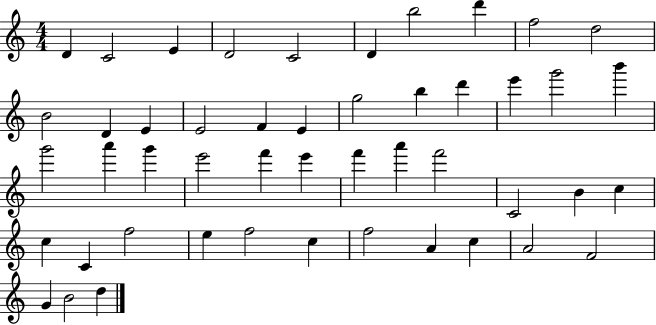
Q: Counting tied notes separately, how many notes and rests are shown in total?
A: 48